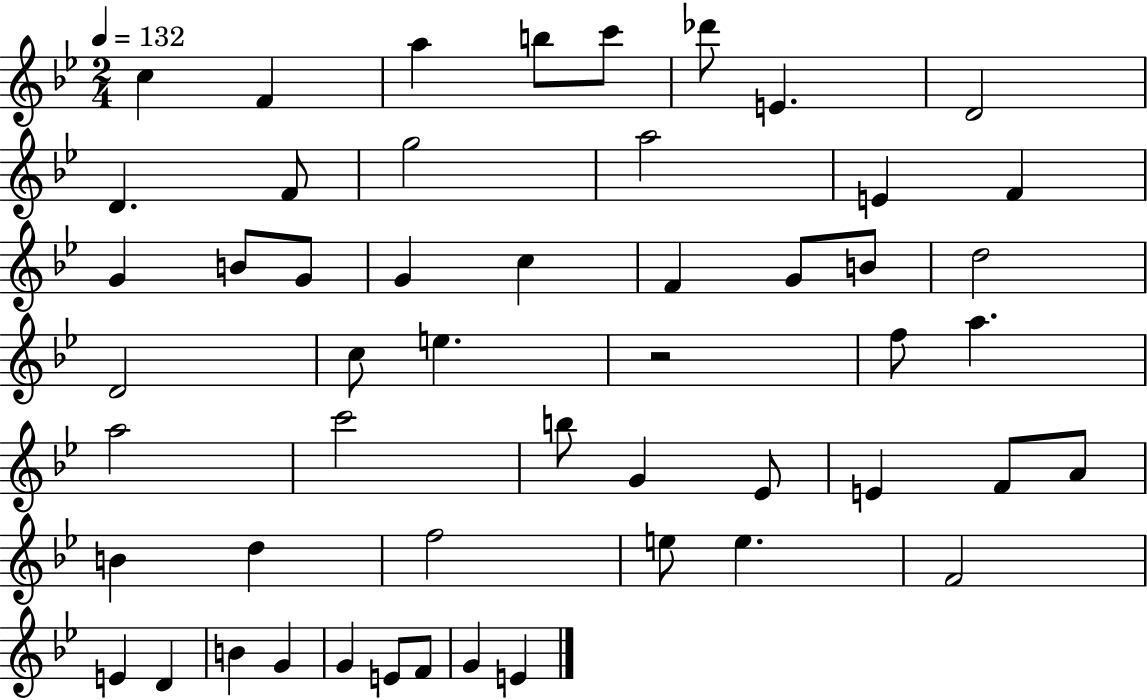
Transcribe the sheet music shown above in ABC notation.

X:1
T:
M:2/4
L:1/8
Q:1/4=132
K:Bb
c2 F2 | a2 =b c' | _d' =E3 | D4 |
D3 F | g4 | a4 | =E2 F2 |
G2 =B G | G2 c2 | F2 G =B | d4 |
D4 | c =e3 | z4 | f a3 |
a4 | c'4 | =b G2 E | =E2 F A |
=B2 d2 | f4 | =e =e3 | F4 |
=E2 D2 | =B2 G2 | G2 =E F | G2 =E2 |]